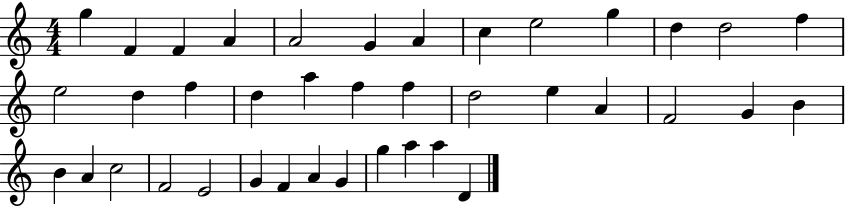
{
  \clef treble
  \numericTimeSignature
  \time 4/4
  \key c \major
  g''4 f'4 f'4 a'4 | a'2 g'4 a'4 | c''4 e''2 g''4 | d''4 d''2 f''4 | \break e''2 d''4 f''4 | d''4 a''4 f''4 f''4 | d''2 e''4 a'4 | f'2 g'4 b'4 | \break b'4 a'4 c''2 | f'2 e'2 | g'4 f'4 a'4 g'4 | g''4 a''4 a''4 d'4 | \break \bar "|."
}